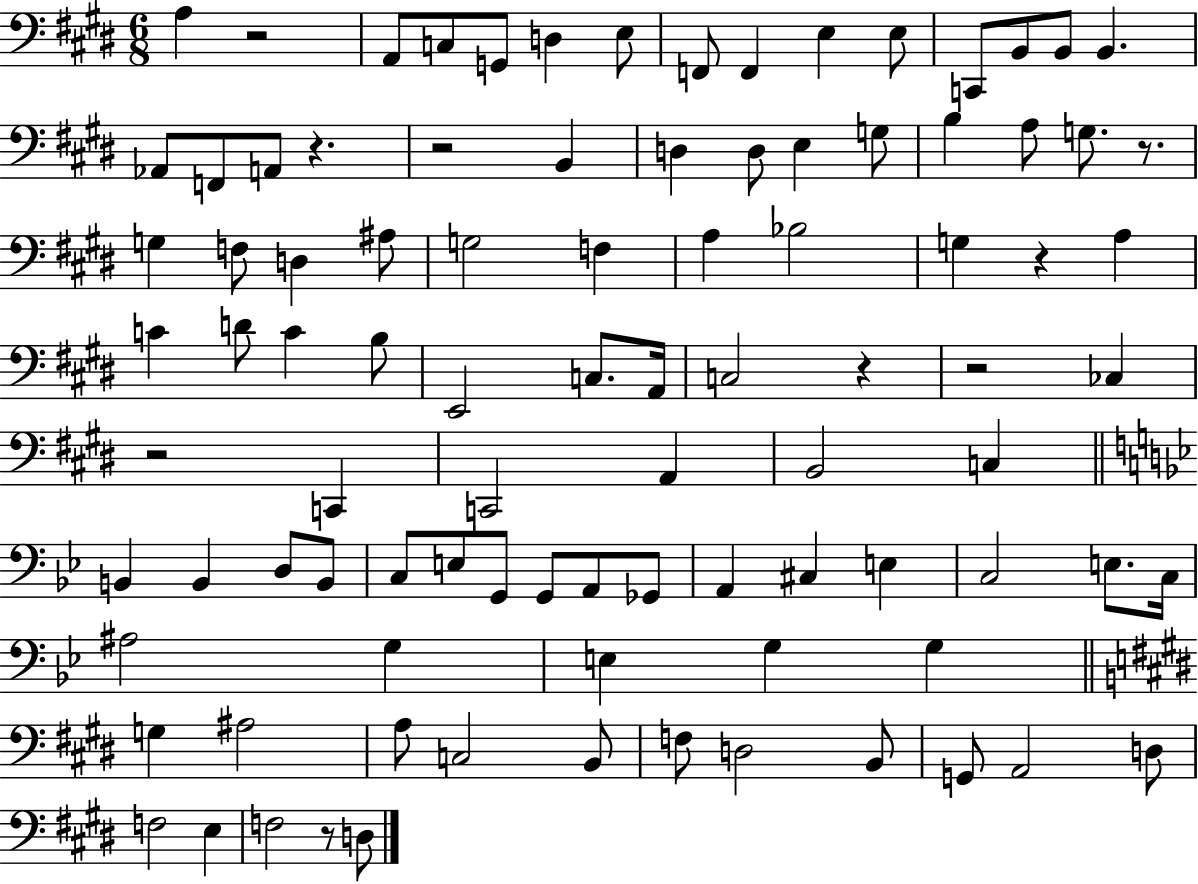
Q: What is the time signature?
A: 6/8